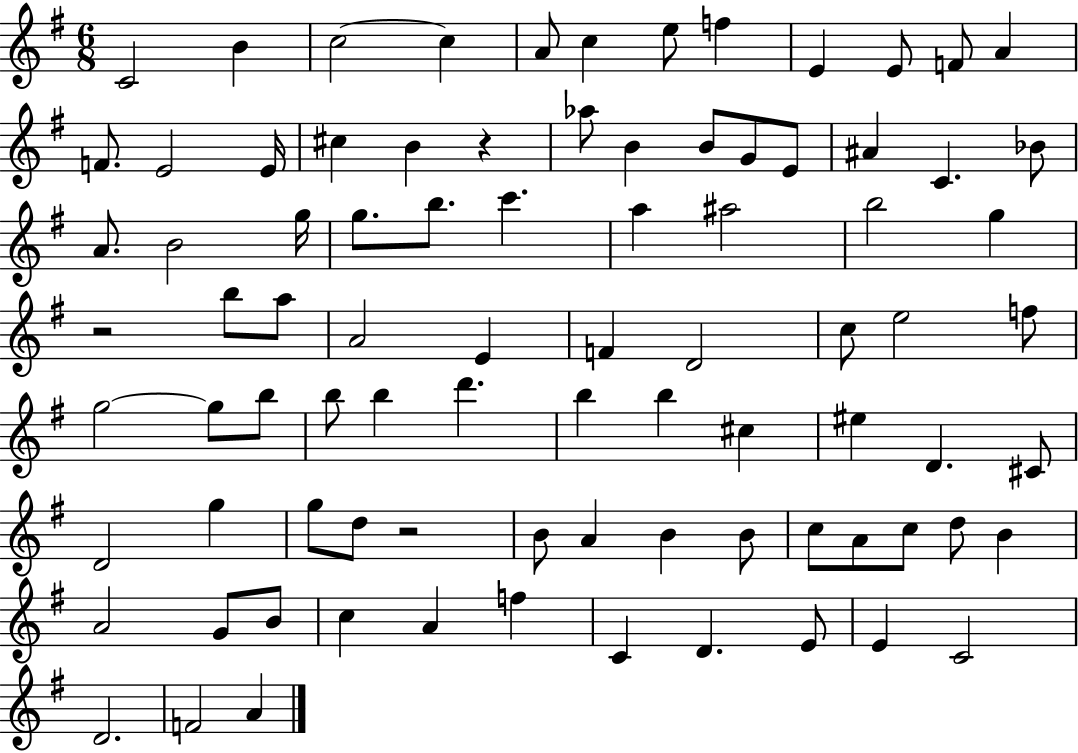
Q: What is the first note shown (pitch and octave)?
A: C4